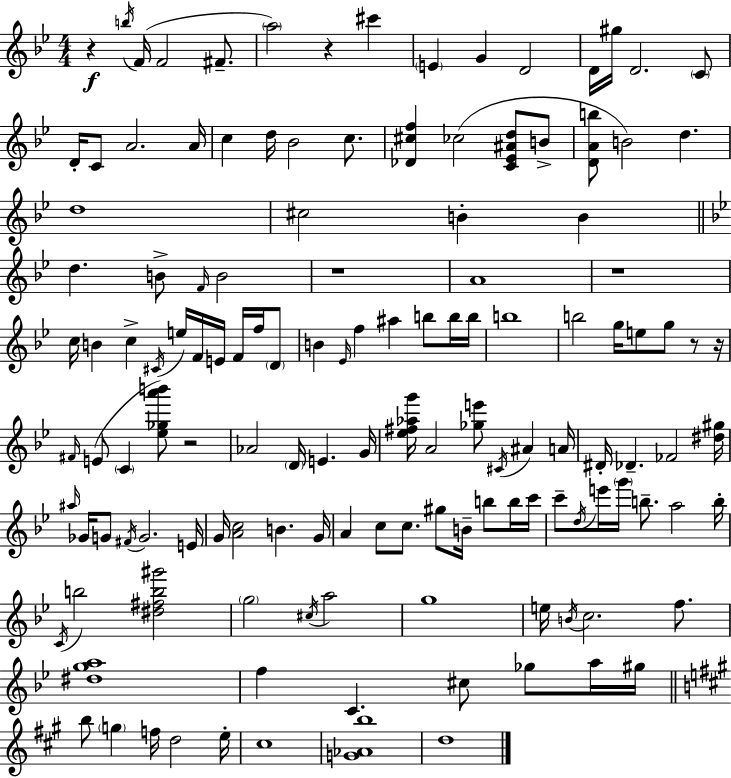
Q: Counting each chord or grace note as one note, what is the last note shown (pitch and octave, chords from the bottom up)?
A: D5